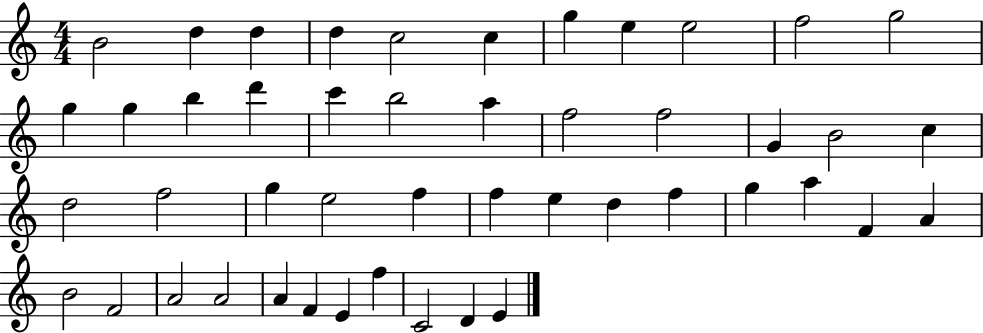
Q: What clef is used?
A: treble